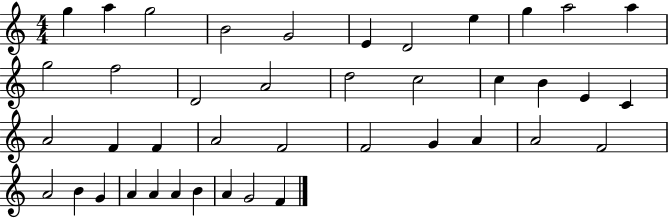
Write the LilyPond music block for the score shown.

{
  \clef treble
  \numericTimeSignature
  \time 4/4
  \key c \major
  g''4 a''4 g''2 | b'2 g'2 | e'4 d'2 e''4 | g''4 a''2 a''4 | \break g''2 f''2 | d'2 a'2 | d''2 c''2 | c''4 b'4 e'4 c'4 | \break a'2 f'4 f'4 | a'2 f'2 | f'2 g'4 a'4 | a'2 f'2 | \break a'2 b'4 g'4 | a'4 a'4 a'4 b'4 | a'4 g'2 f'4 | \bar "|."
}